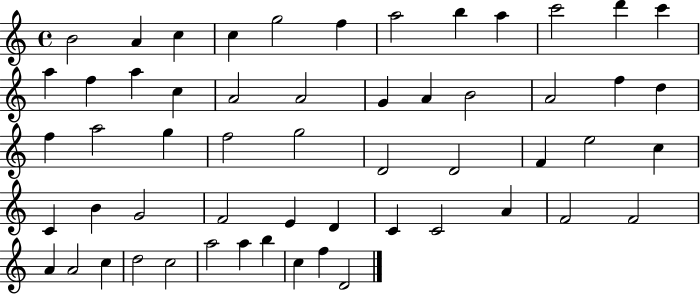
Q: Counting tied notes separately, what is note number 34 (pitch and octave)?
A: C5